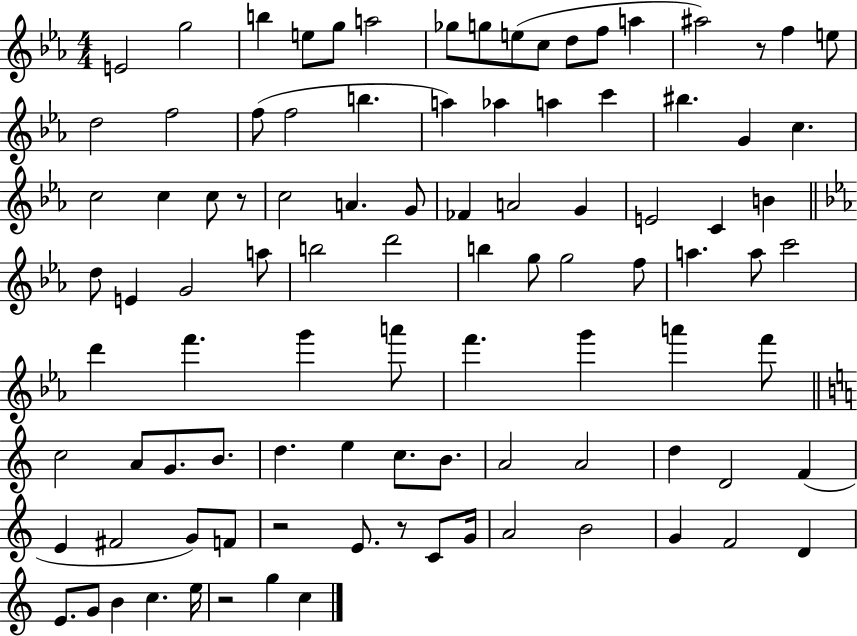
X:1
T:
M:4/4
L:1/8
K:Eb
=E4 g4 | =b2 =e g =a4 | _g =g (=e c d f =a2 | ^a4) z f2 =e |
d4 f4 | (f f4 =b3 | =a2) _a2 =a2 c'2 | ^b3 G2 c3 |
c4 c2 c z | c4 =A3 G | _F2 =A4 G2 | =E4 C2 =B2 ||
K:Cm
d =E2 G4 =a | =b4 d'4 | =b2 g g4 f | =a3 =a c'4 |
d'2 f'3 g'2 =a' | f'3 g'2 =a'2 f' ||
K:Am
c4 A G3/2 B3/2 | d3 e2 c3/2 B3/2 | A4 A4 | d2 D4 (F2 |
E2 ^F4 G) =F | z4 E3/2 z C G/2 | A4 B4 | G2 F4 D2 |
E3/2 G B2 c3 e/2 | z4 g2 c2 |]